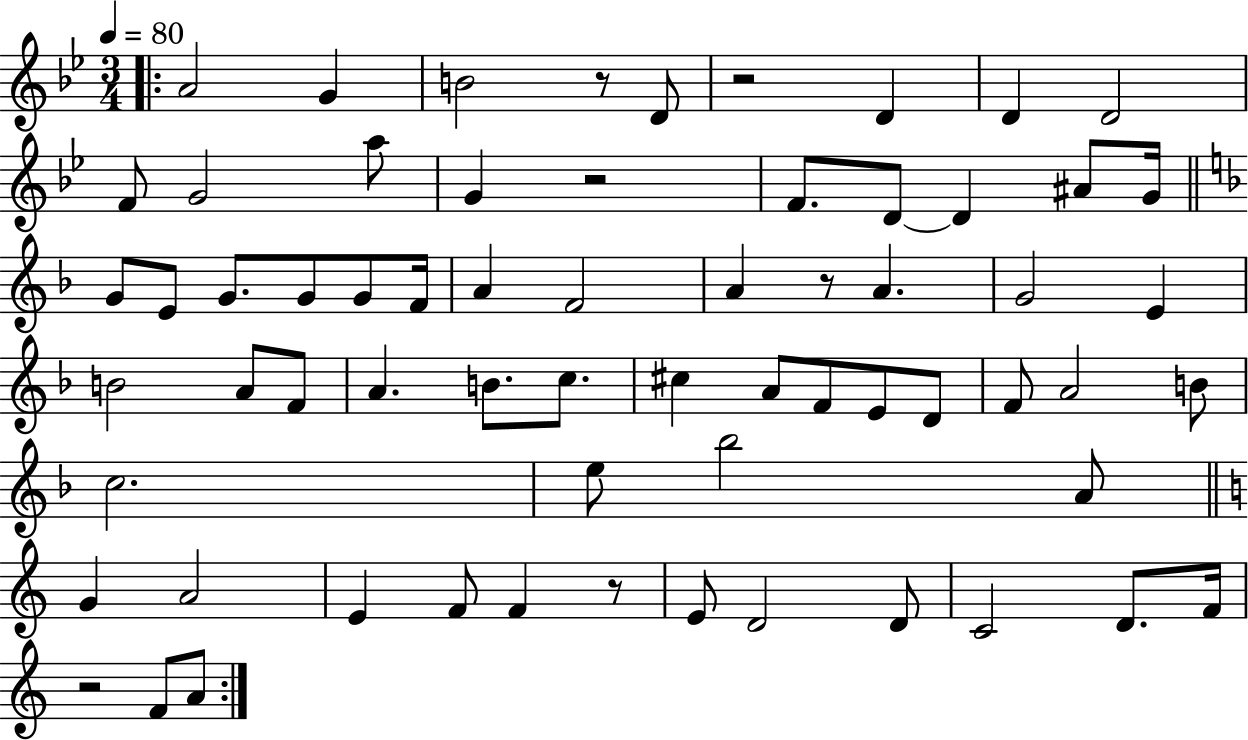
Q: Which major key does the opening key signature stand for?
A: Bb major